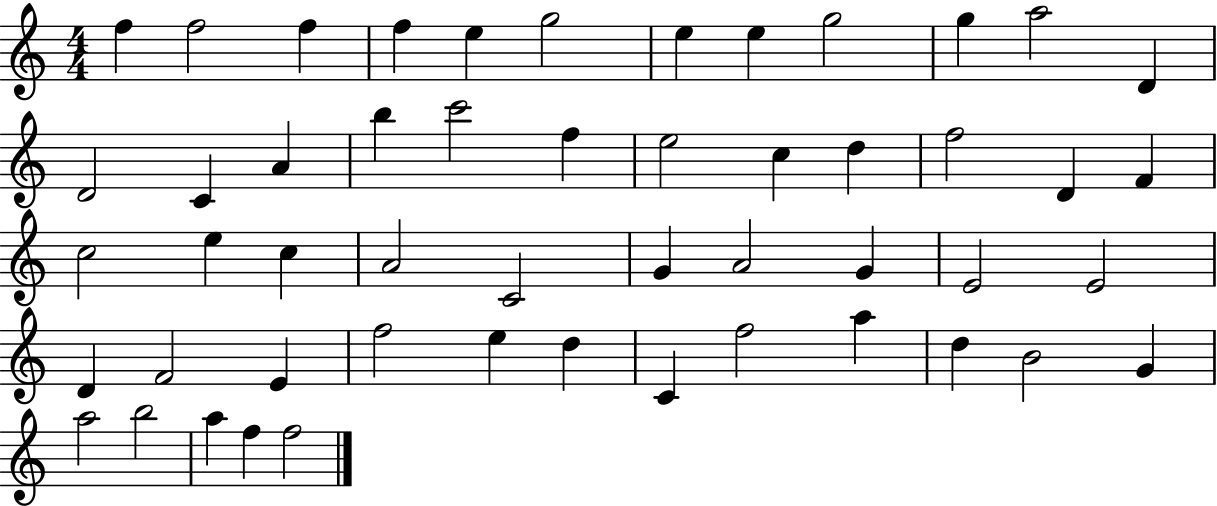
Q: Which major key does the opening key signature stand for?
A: C major